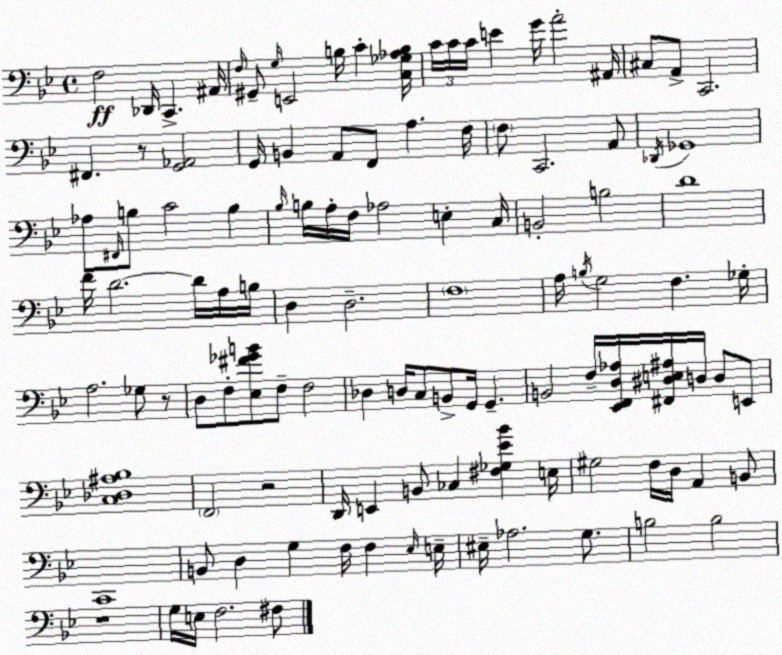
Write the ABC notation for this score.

X:1
T:
M:C
L:1/8
K:Gm clef=bass
!ff!F,4 _D,,/2 !accent!C,,3 ^A,,/2 | {F,/2} !tenuto!^G,, {=G,/2} =E,,4 =B,/2 .C2 [C,_G,_A,=B,]/2 | (3C/2 C/2 C/2 =E2 G/2 .A4 ^A,,/2 | ^C, !accent!A,, =C,,6 |
^F,,3 z [G,,_A,,]4 | G,,/2 =B,,2 A,, F,, A,3 F,/2 | F, C,,6 A,, | {/_D,,/2} _G,,8 |
_A, {^F,,/2} =B, C4 =B,2 | {B,/2} =B,/2 .A,/2 F,/2 _A,4 .=E,2 C,/2 | .=B,,4 =B,4 | D8 |
F/2 D6- D/2 A,/2 =B,/2 | D,2 !tenuto!D,6 | F,8 | A,/2 {/=B,/2} G,4 F,3 ._G,/2 |
A,6 _G, z | D, .F, [E,^F_G=B] !tenuto!=F, =F,4 | _D,2 =D,/2 C, !accent!=B,, G,,/2 !tenuto!G,,3 | =B,,4 !tenuto!F,/2 [E,,F,,D,_A,]/2 [^F,,^D,=E,^A,]/2 =D,/2 =D, =E,, |
[C,_D,^A,B,]8 | F,,4 z4 | D,,/2 =E,,2 =B,, _C,2 [^F,_G,_E_B]2 =E,/2 | ^G,4 F,/2 D,/2 A,,2 =B,, |
C,,8 | =B,, D,2 G,2 F,/2 F,2 {E,/2} !tenuto!=E,/2 | !tenuto!^E,/2 _A,6 G,3/2 | =B,4 =B,4 |
z8 | G,/2 =E,/2 F,6 ^F, |]